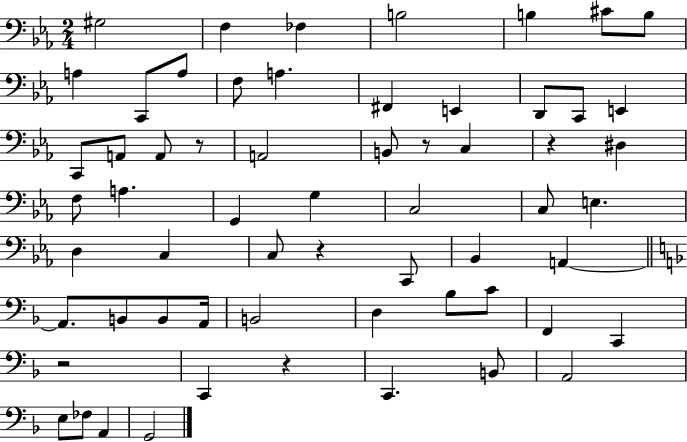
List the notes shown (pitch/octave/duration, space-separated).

G#3/h F3/q Fb3/q B3/h B3/q C#4/e B3/e A3/q C2/e A3/e F3/e A3/q. F#2/q E2/q D2/e C2/e E2/q C2/e A2/e A2/e R/e A2/h B2/e R/e C3/q R/q D#3/q F3/e A3/q. G2/q G3/q C3/h C3/e E3/q. D3/q C3/q C3/e R/q C2/e Bb2/q A2/q A2/e. B2/e B2/e A2/s B2/h D3/q Bb3/e C4/e F2/q C2/q R/h C2/q R/q C2/q. B2/e A2/h E3/e Fb3/e A2/q G2/h